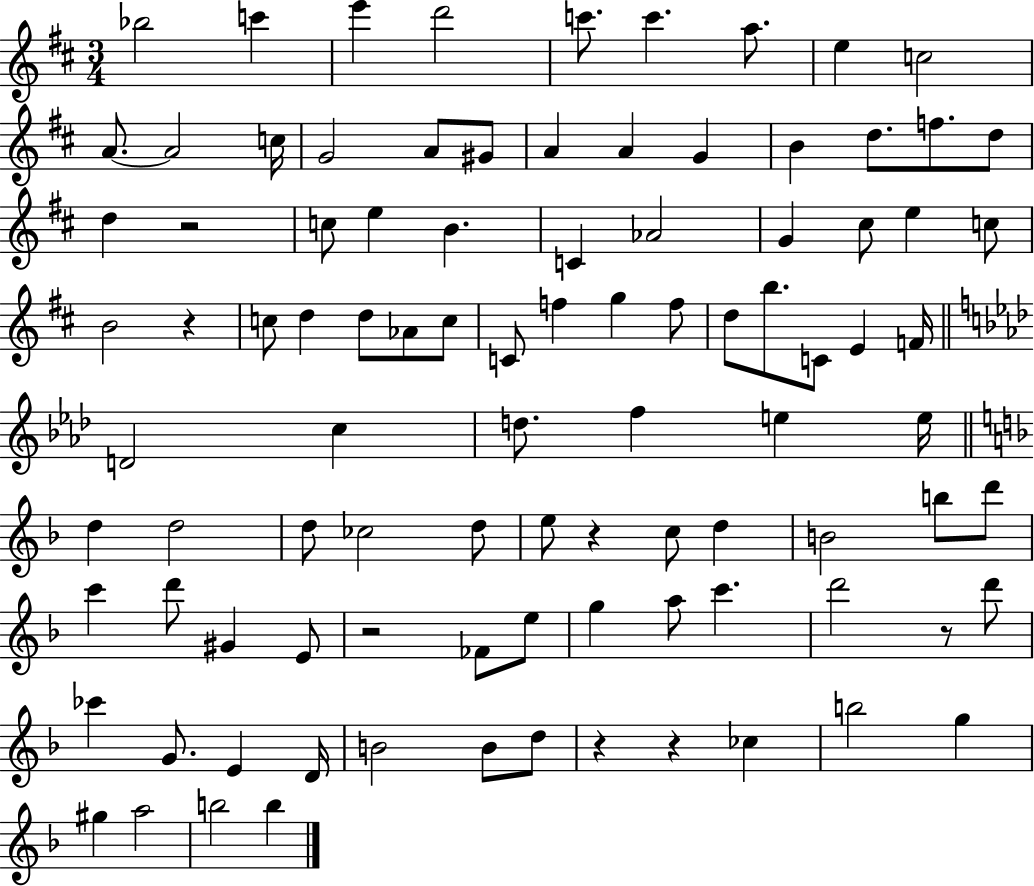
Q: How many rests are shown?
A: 7